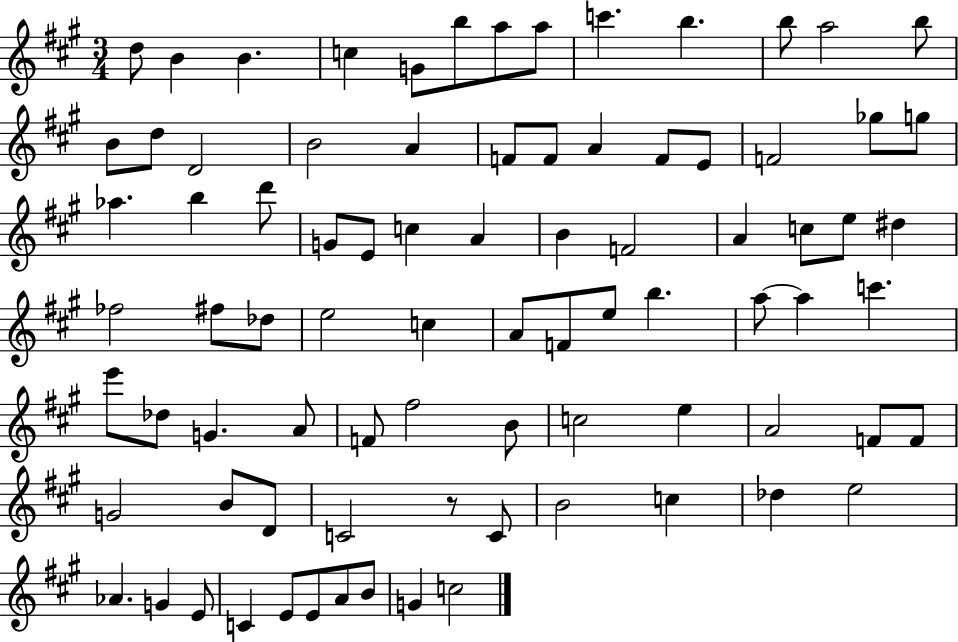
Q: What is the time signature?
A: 3/4